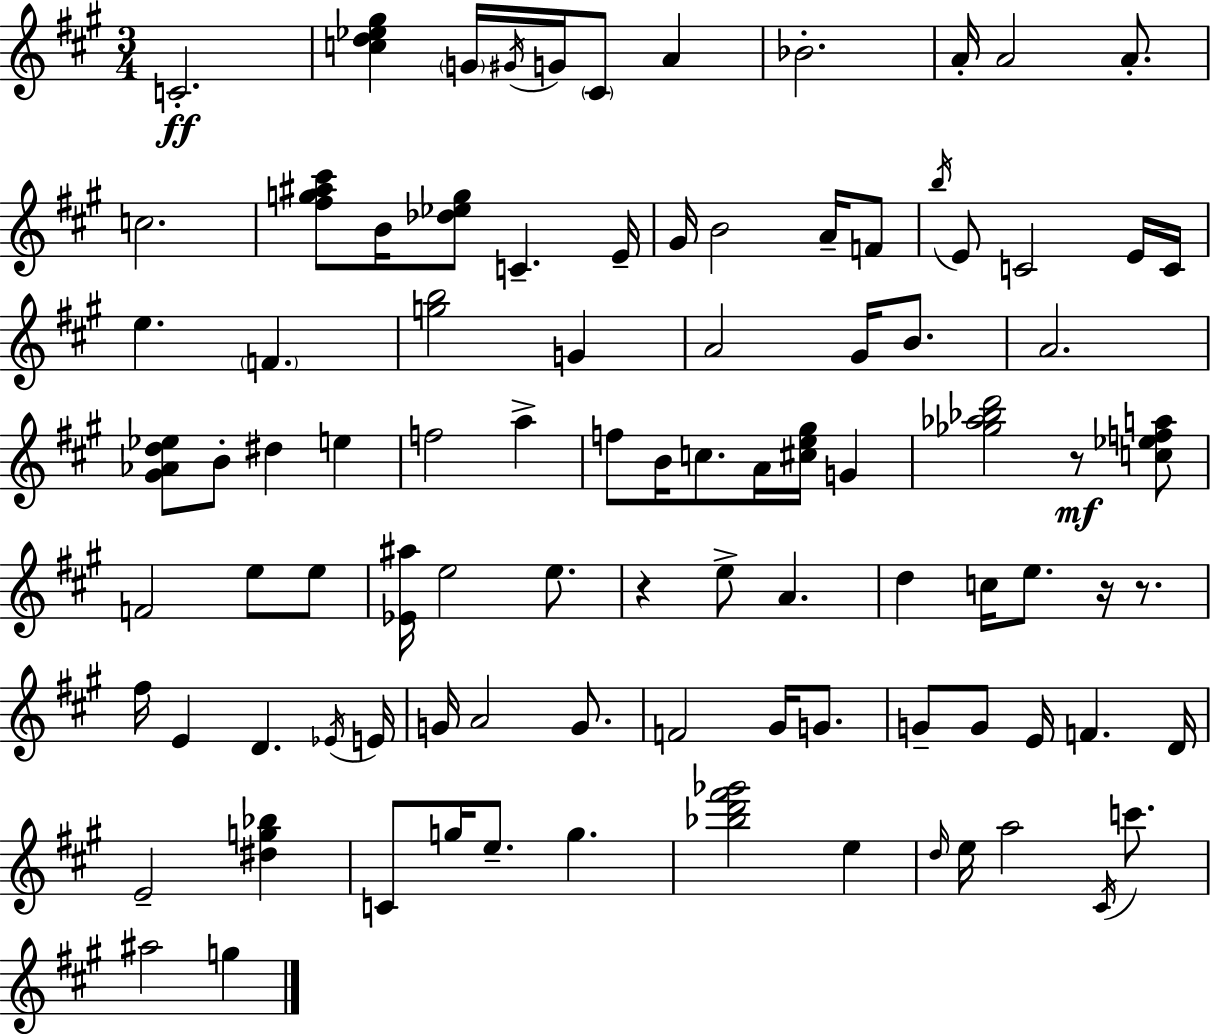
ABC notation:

X:1
T:
M:3/4
L:1/8
K:A
!ff!.=C6 | [=cd_eg]2 =G/2 {/^G/2} =G/2 ^C A2 | ._B6 | .A/2 A4 .A3/2 |
=c6 | [f=g^ac'] B/2 [_d_e=g] !tenuto!=C3 !tenuto!=E/2 | G/2 B4 !tenuto!A/2 =F | {/b/2} E =C4 E/2 =C/2 |
e3 =F3 | [=gb]4 =G2 | A4 G/2 B3/2 | A6 |
[G_Ad_e] .B ^d2 =e2 | =f4 !accent!a2 | =f B/2 =c3/2 A/2 [^ceg]/2 =G2 | [_g_a_bd']4 !mf!z [=c_e=f=a] |
=F4 e e | [_E^a]/2 =e4 =e3/2 | z2 !accent!e A3 | d2 =c/2 e3/2 z/2 z3/2 |
f/2 E2 D3 {/_E/2} =E/2 | =G/2 A4 =G3/2 | =F4 G/2 =G3/2 | !tenuto!=G =G E/2 =F3 D/2 |
!tenuto!E4 [^d=g_b]2 | =C =g/2 !tenuto!e3/2 =g3 | [_bd'f'_g']4 e2 | {d/2} e/2 a4 {/C/2} =c'3/2 |
^a4 =g2 |]